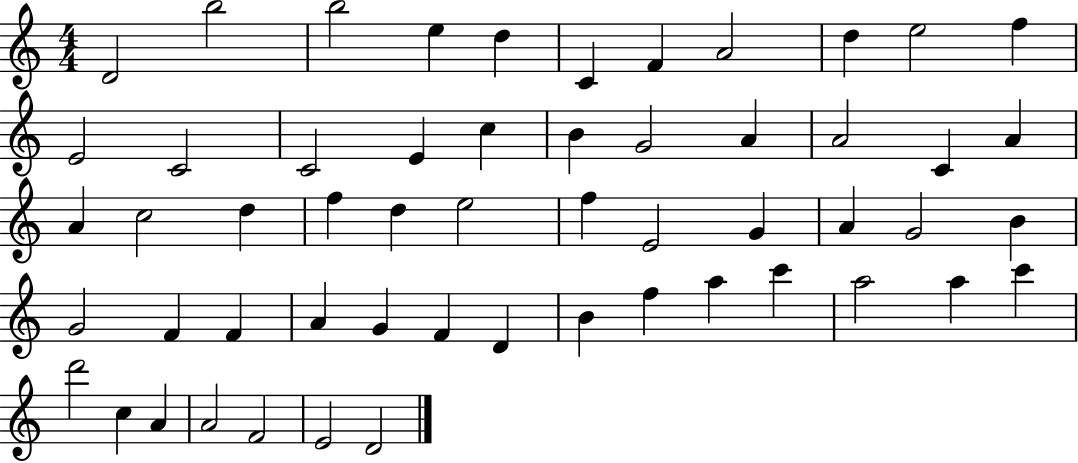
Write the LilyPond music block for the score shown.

{
  \clef treble
  \numericTimeSignature
  \time 4/4
  \key c \major
  d'2 b''2 | b''2 e''4 d''4 | c'4 f'4 a'2 | d''4 e''2 f''4 | \break e'2 c'2 | c'2 e'4 c''4 | b'4 g'2 a'4 | a'2 c'4 a'4 | \break a'4 c''2 d''4 | f''4 d''4 e''2 | f''4 e'2 g'4 | a'4 g'2 b'4 | \break g'2 f'4 f'4 | a'4 g'4 f'4 d'4 | b'4 f''4 a''4 c'''4 | a''2 a''4 c'''4 | \break d'''2 c''4 a'4 | a'2 f'2 | e'2 d'2 | \bar "|."
}